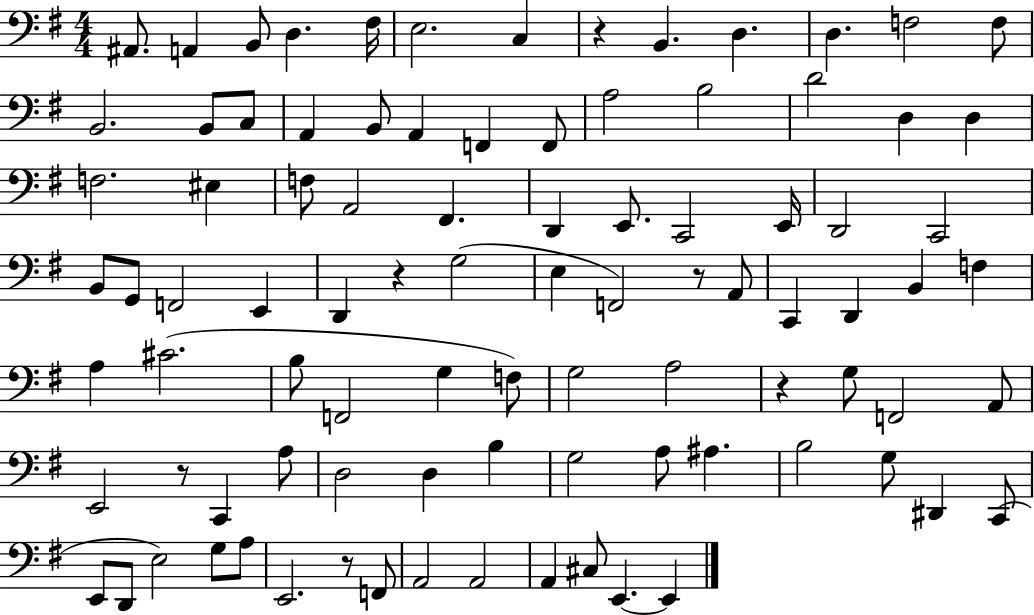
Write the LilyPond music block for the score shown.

{
  \clef bass
  \numericTimeSignature
  \time 4/4
  \key g \major
  ais,8. a,4 b,8 d4. fis16 | e2. c4 | r4 b,4. d4. | d4. f2 f8 | \break b,2. b,8 c8 | a,4 b,8 a,4 f,4 f,8 | a2 b2 | d'2 d4 d4 | \break f2. eis4 | f8 a,2 fis,4. | d,4 e,8. c,2 e,16 | d,2 c,2 | \break b,8 g,8 f,2 e,4 | d,4 r4 g2( | e4 f,2) r8 a,8 | c,4 d,4 b,4 f4 | \break a4 cis'2.( | b8 f,2 g4 f8) | g2 a2 | r4 g8 f,2 a,8 | \break e,2 r8 c,4 a8 | d2 d4 b4 | g2 a8 ais4. | b2 g8 dis,4 c,8( | \break e,8 d,8 e2) g8 a8 | e,2. r8 f,8 | a,2 a,2 | a,4 cis8 e,4.~ e,4 | \break \bar "|."
}